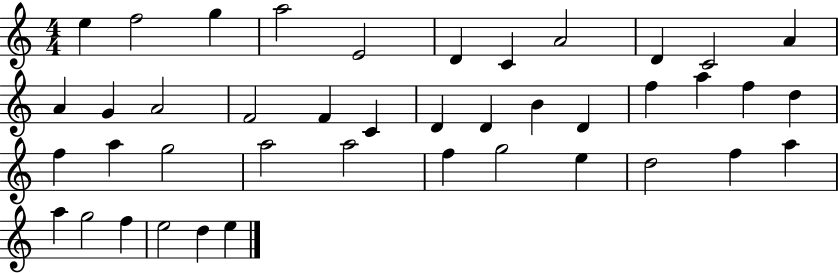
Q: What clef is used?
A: treble